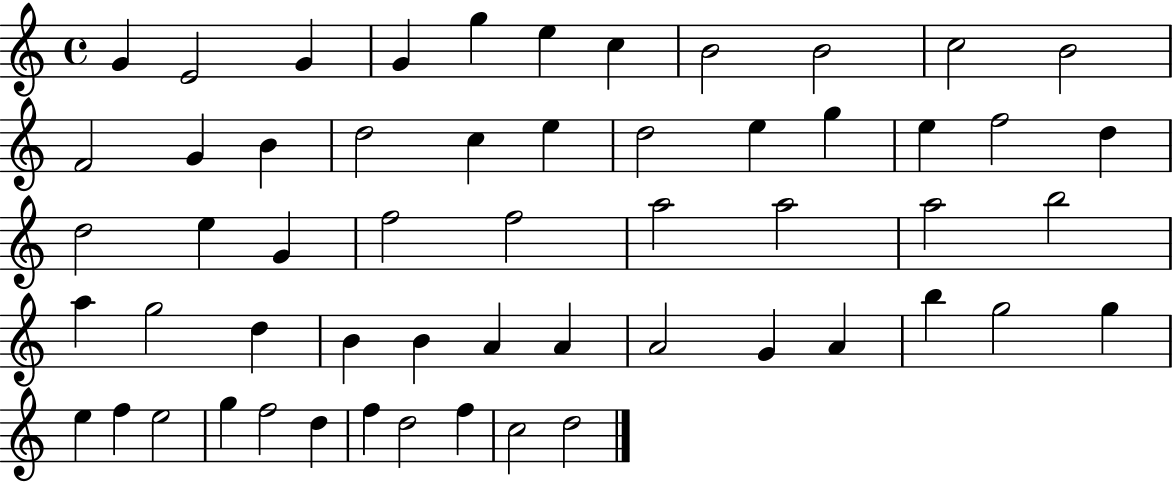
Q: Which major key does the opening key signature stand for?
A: C major